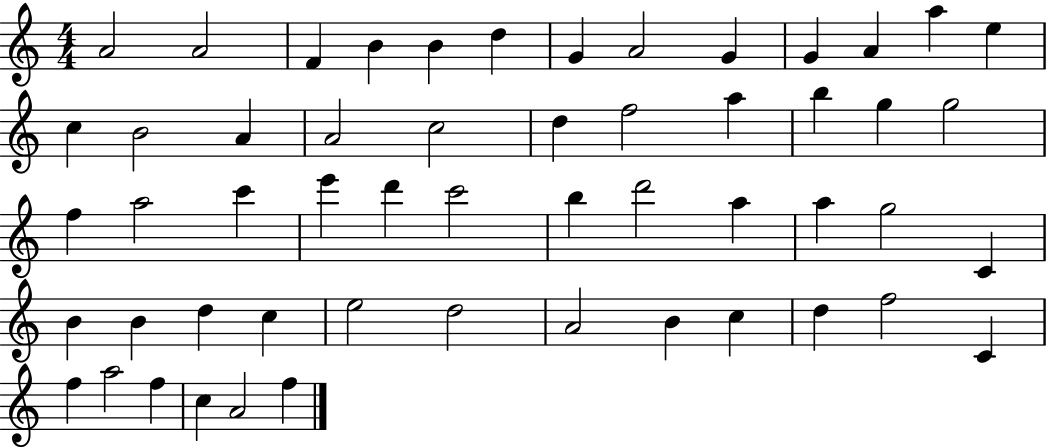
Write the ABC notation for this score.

X:1
T:
M:4/4
L:1/8
K:C
A4 A4 | F2 B2 B2 d2 | G2 A4 G2 | G2 A2 a2 e2 |
c2 B4 A2 | A4 c4 | d2 f4 a2 | b2 g2 g4 |
f2 a4 c'2 | e'2 d'2 c'4 | b2 d'4 a2 | a2 g4 C2 |
B2 B2 d2 c2 | e4 d4 | A4 B2 c2 | d2 f4 C2 |
f2 a4 f2 | c2 A4 f2 |]